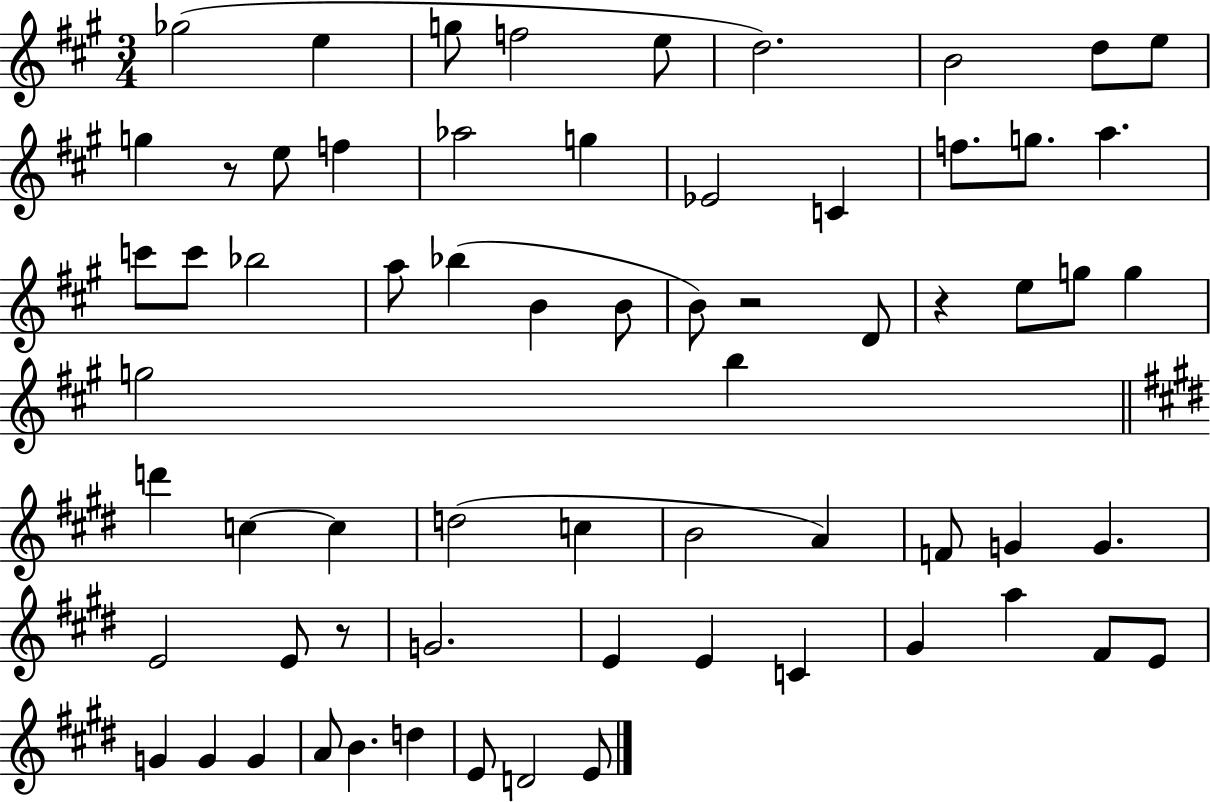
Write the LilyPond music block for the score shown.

{
  \clef treble
  \numericTimeSignature
  \time 3/4
  \key a \major
  ges''2( e''4 | g''8 f''2 e''8 | d''2.) | b'2 d''8 e''8 | \break g''4 r8 e''8 f''4 | aes''2 g''4 | ees'2 c'4 | f''8. g''8. a''4. | \break c'''8 c'''8 bes''2 | a''8 bes''4( b'4 b'8 | b'8) r2 d'8 | r4 e''8 g''8 g''4 | \break g''2 b''4 | \bar "||" \break \key e \major d'''4 c''4~ c''4 | d''2( c''4 | b'2 a'4) | f'8 g'4 g'4. | \break e'2 e'8 r8 | g'2. | e'4 e'4 c'4 | gis'4 a''4 fis'8 e'8 | \break g'4 g'4 g'4 | a'8 b'4. d''4 | e'8 d'2 e'8 | \bar "|."
}